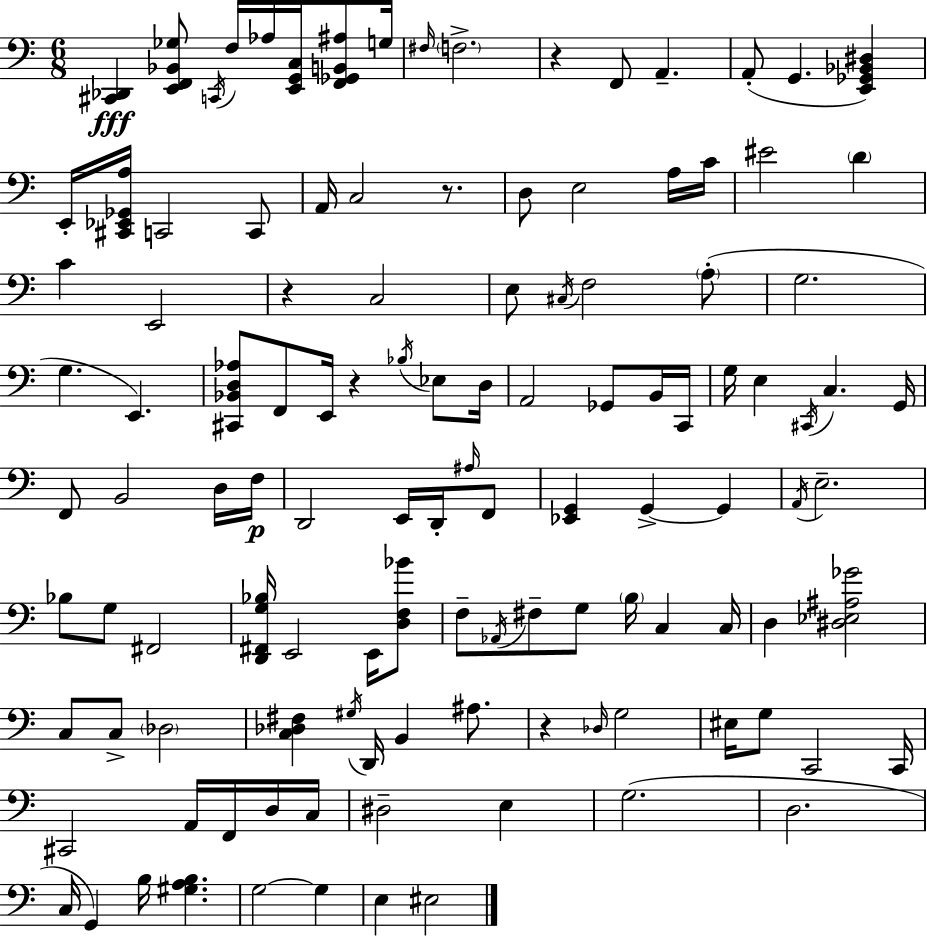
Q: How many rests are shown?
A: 5